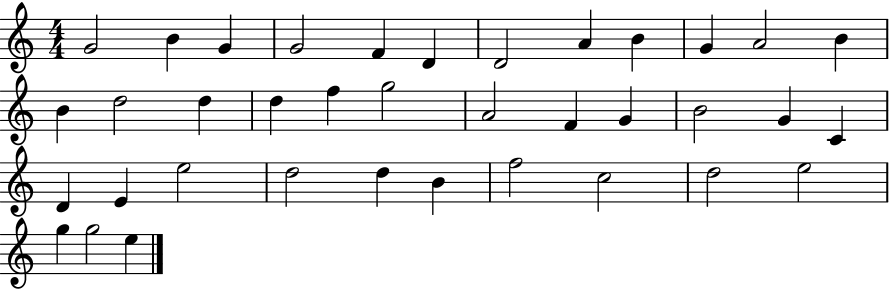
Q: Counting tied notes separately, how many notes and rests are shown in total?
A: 37